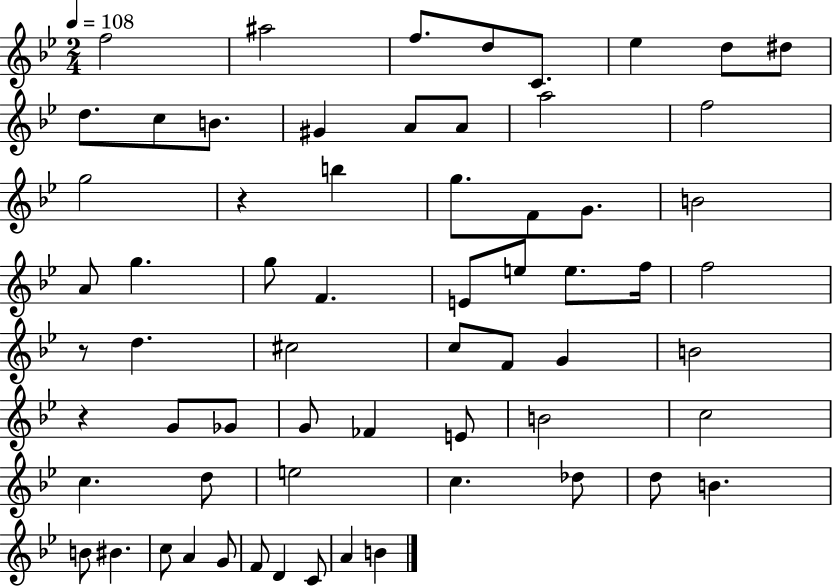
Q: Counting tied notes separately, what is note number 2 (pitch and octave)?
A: A#5